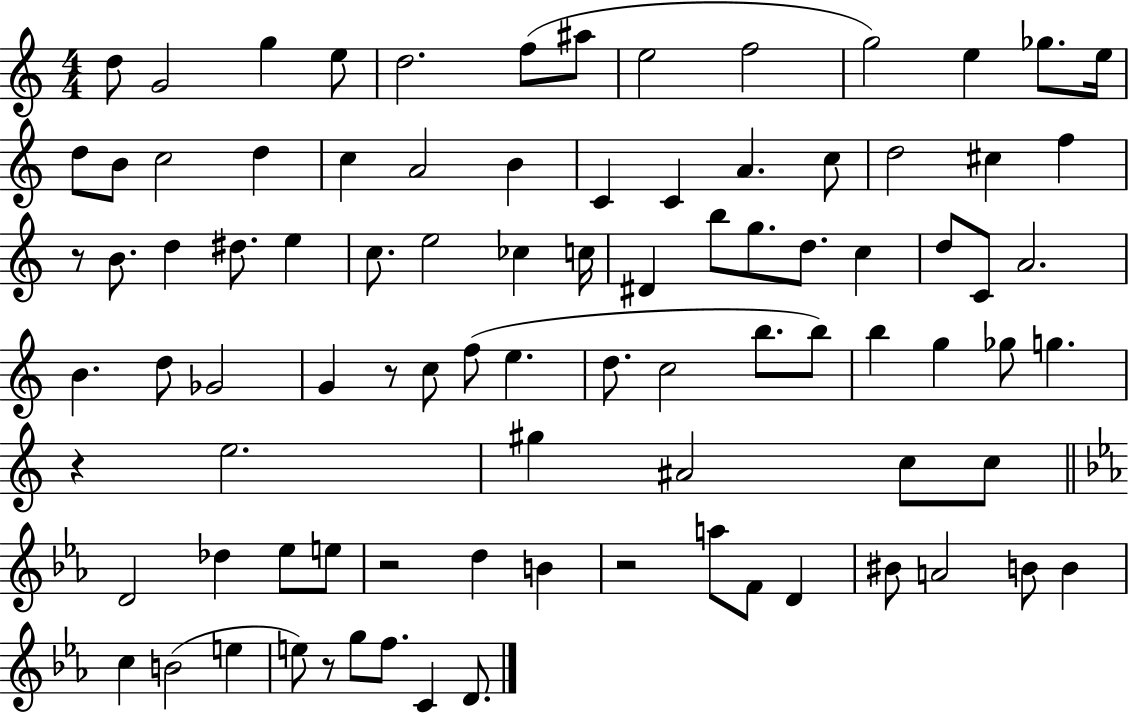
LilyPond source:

{
  \clef treble
  \numericTimeSignature
  \time 4/4
  \key c \major
  d''8 g'2 g''4 e''8 | d''2. f''8( ais''8 | e''2 f''2 | g''2) e''4 ges''8. e''16 | \break d''8 b'8 c''2 d''4 | c''4 a'2 b'4 | c'4 c'4 a'4. c''8 | d''2 cis''4 f''4 | \break r8 b'8. d''4 dis''8. e''4 | c''8. e''2 ces''4 c''16 | dis'4 b''8 g''8. d''8. c''4 | d''8 c'8 a'2. | \break b'4. d''8 ges'2 | g'4 r8 c''8 f''8( e''4. | d''8. c''2 b''8. b''8) | b''4 g''4 ges''8 g''4. | \break r4 e''2. | gis''4 ais'2 c''8 c''8 | \bar "||" \break \key ees \major d'2 des''4 ees''8 e''8 | r2 d''4 b'4 | r2 a''8 f'8 d'4 | bis'8 a'2 b'8 b'4 | \break c''4 b'2( e''4 | e''8) r8 g''8 f''8. c'4 d'8. | \bar "|."
}